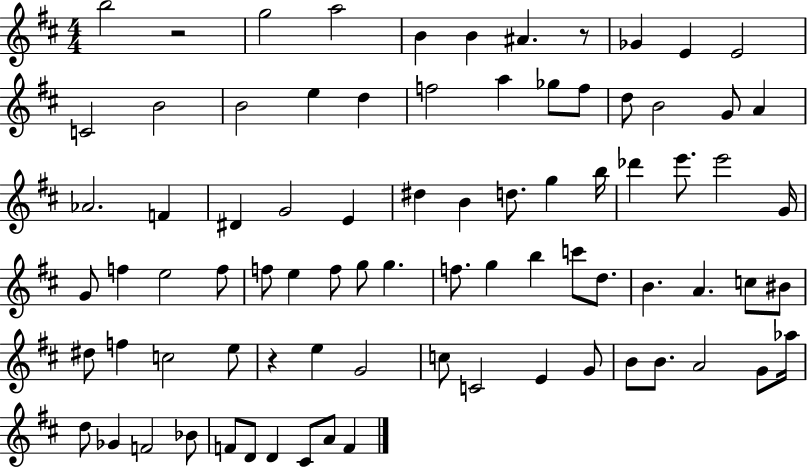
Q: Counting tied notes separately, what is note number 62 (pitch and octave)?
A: C4